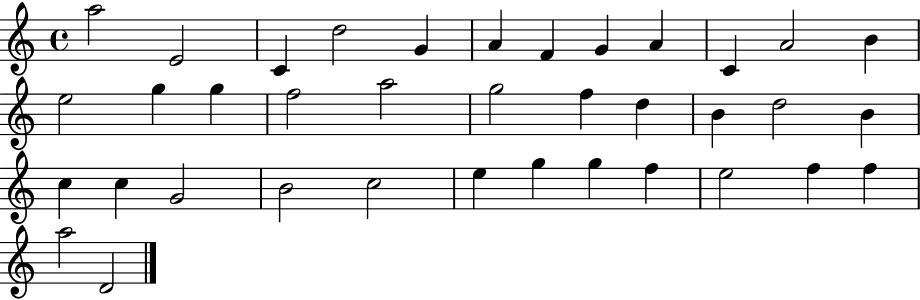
A5/h E4/h C4/q D5/h G4/q A4/q F4/q G4/q A4/q C4/q A4/h B4/q E5/h G5/q G5/q F5/h A5/h G5/h F5/q D5/q B4/q D5/h B4/q C5/q C5/q G4/h B4/h C5/h E5/q G5/q G5/q F5/q E5/h F5/q F5/q A5/h D4/h